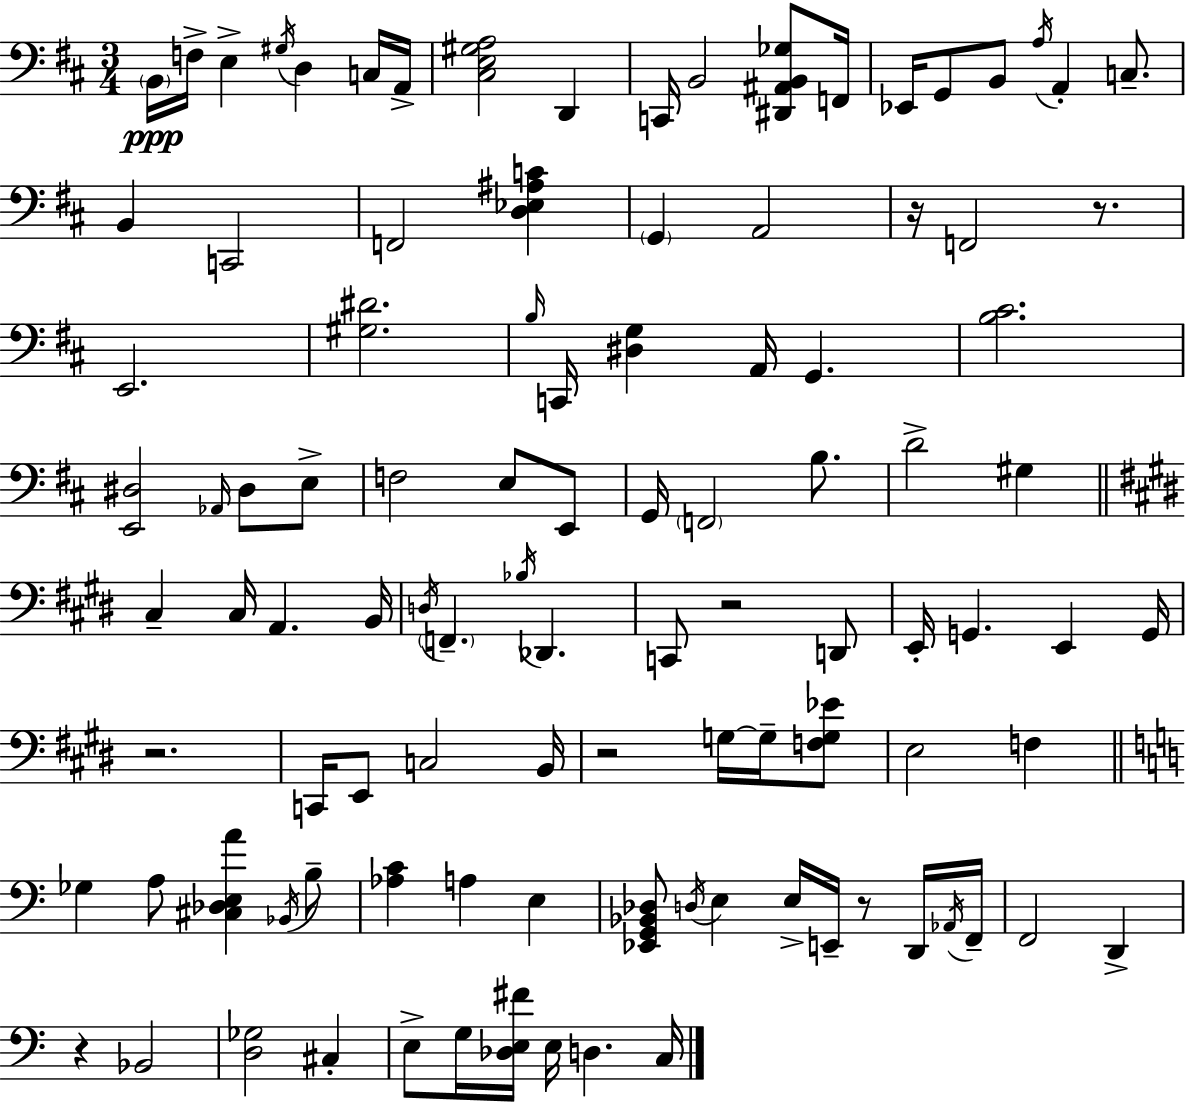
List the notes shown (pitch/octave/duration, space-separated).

B2/s F3/s E3/q {G#3/s} D3/q C3/s A2/s [C#3,E3,G#3,A3]/h D2/q C2/s B2/h [D#2,A#2,B2,Gb3]/e F2/s Eb2/s G2/e B2/e {A3/s} A2/q C3/e. B2/q C2/h F2/h [D3,Eb3,A#3,C4]/q G2/q A2/h R/s F2/h R/e. E2/h. [G#3,D#4]/h. {B3/s} C2/s [D#3,G3]/q A2/s G2/q. [B3,C#4]/h. [E2,D#3]/h {Ab2/s} D#3/e E3/e F3/h E3/e E2/e G2/s F2/h B3/e. D4/h G#3/q C#3/q C#3/s A2/q. B2/s {D3/s} F2/q. {Bb3/s} Db2/q. C2/e R/h D2/e E2/s G2/q. E2/q G2/s R/h. C2/s E2/e C3/h B2/s R/h G3/s G3/s [F3,G3,Eb4]/e E3/h F3/q Gb3/q A3/e [C#3,Db3,E3,A4]/q {Bb2/s} B3/e [Ab3,C4]/q A3/q E3/q [Eb2,G2,Bb2,Db3]/e {D3/s} E3/q E3/s E2/s R/e D2/s {Ab2/s} F2/s F2/h D2/q R/q Bb2/h [D3,Gb3]/h C#3/q E3/e G3/s [Db3,E3,F#4]/s E3/s D3/q. C3/s